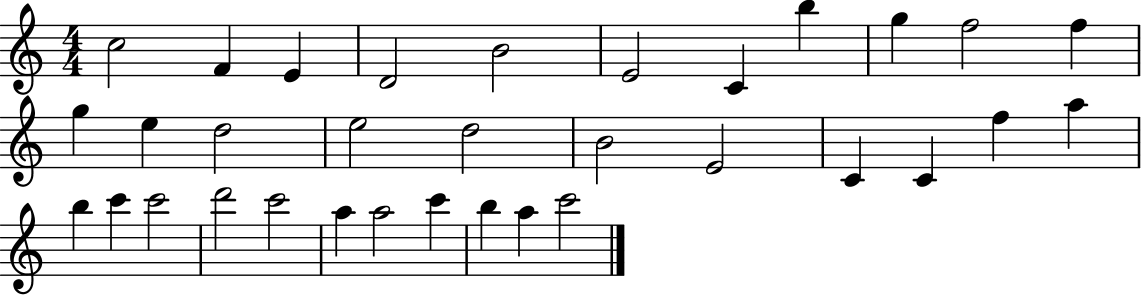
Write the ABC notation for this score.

X:1
T:
M:4/4
L:1/8
K:C
c4 F2 E2 | D4 B4 | E4 C2 b2 | g2 f4 f2 |
g2 e2 d4 | e4 d4 | B4 E4 | C2 C2 f2 a2 |
b2 c'2 c'4 | d'4 c'4 | a2 a4 c'2 | b2 a2 c'4 |]